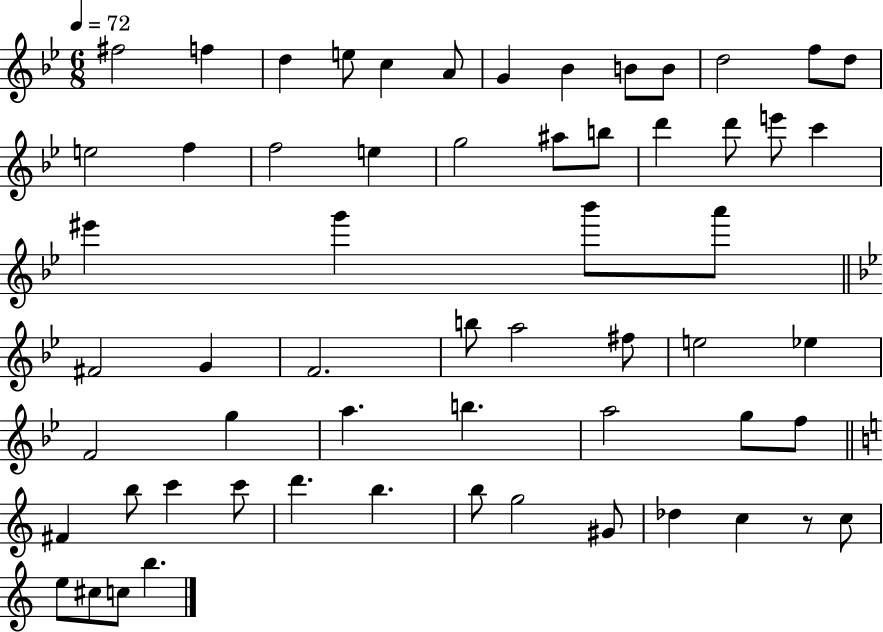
{
  \clef treble
  \numericTimeSignature
  \time 6/8
  \key bes \major
  \tempo 4 = 72
  fis''2 f''4 | d''4 e''8 c''4 a'8 | g'4 bes'4 b'8 b'8 | d''2 f''8 d''8 | \break e''2 f''4 | f''2 e''4 | g''2 ais''8 b''8 | d'''4 d'''8 e'''8 c'''4 | \break eis'''4 g'''4 bes'''8 a'''8 | \bar "||" \break \key g \minor fis'2 g'4 | f'2. | b''8 a''2 fis''8 | e''2 ees''4 | \break f'2 g''4 | a''4. b''4. | a''2 g''8 f''8 | \bar "||" \break \key a \minor fis'4 b''8 c'''4 c'''8 | d'''4. b''4. | b''8 g''2 gis'8 | des''4 c''4 r8 c''8 | \break e''8 cis''8 c''8 b''4. | \bar "|."
}